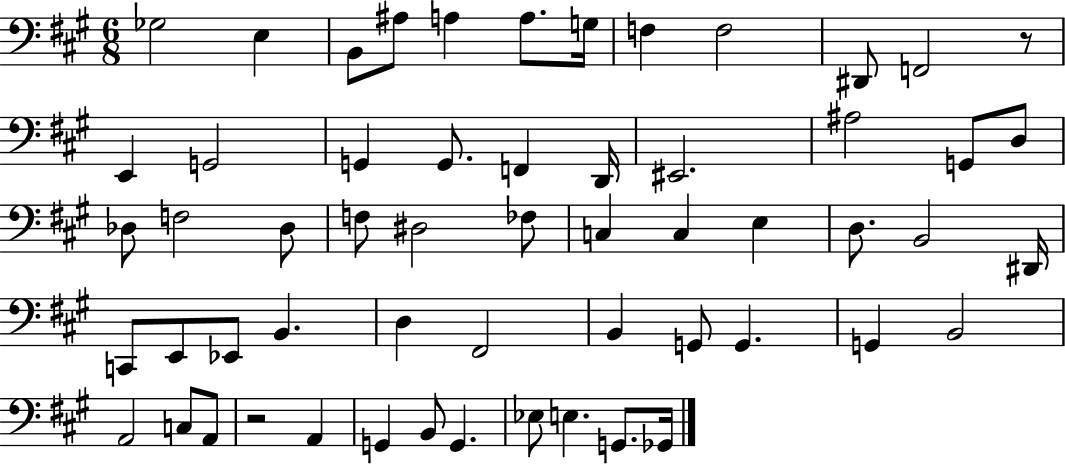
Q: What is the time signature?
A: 6/8